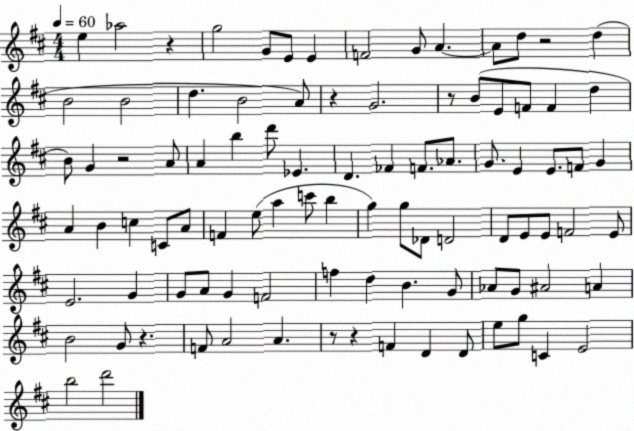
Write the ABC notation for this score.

X:1
T:
M:4/4
L:1/8
Q:1/4=60
K:D
e2 _a4 z2 | g4 G E E2 | =F4 G A3- | A d z4 (d2 |
B4 B4 | d3 B4 A) | z2 G6 | z (B E =F =F2 d2 |
B) G2 z4 A | A2 b2 d' _E3 | D3 _F2 =F3/2 _A3/2 | G3/2 E2 E3/2 =F G2 |
A2 B2 =c2 =C A | =F2 (e a2 =c' b2 | g2) g _D =D4 | D E E =F4 E |
E6 G2 | G A G2 =F4 | =f2 d2 B3 G | _A G ^A4 =A2 |
B4 G z3 | =F A4 A3 | z z2 =F2 D2 D | e g =C2 E4 |
b4 d'4 |]